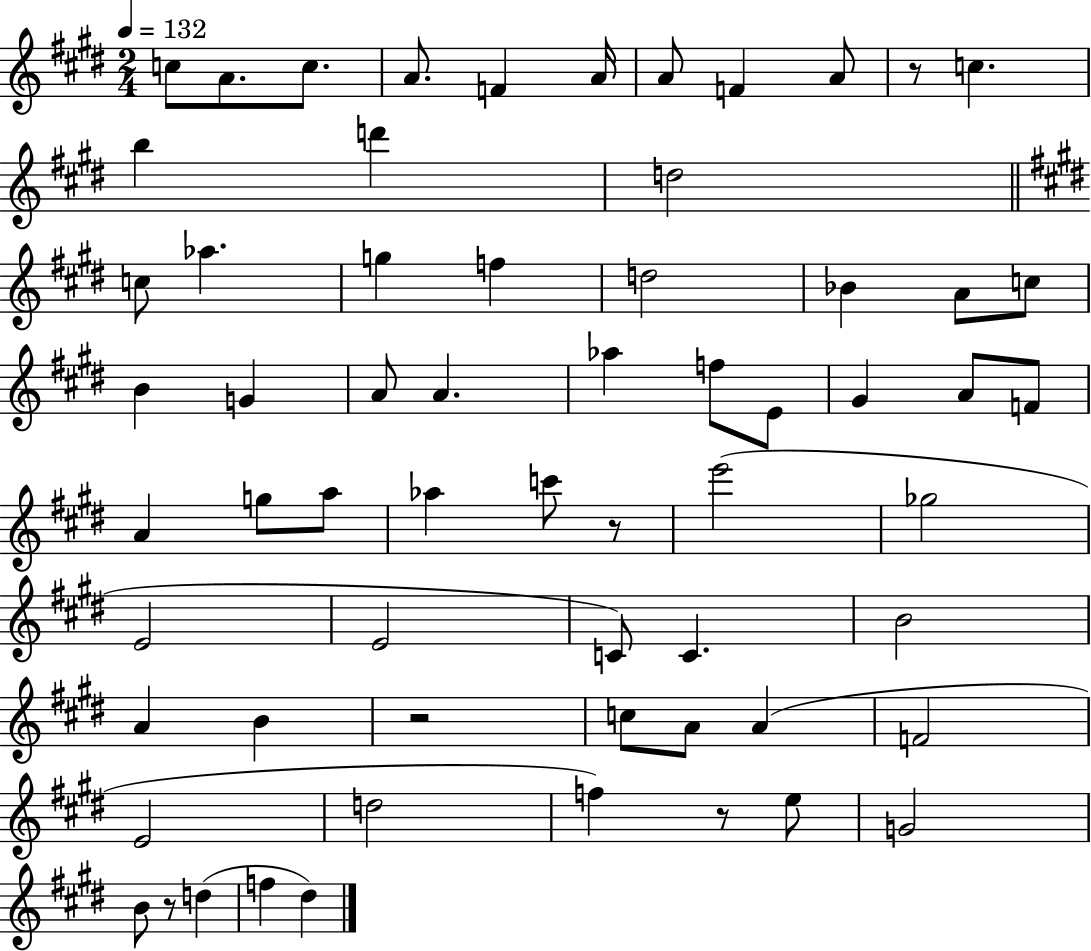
X:1
T:
M:2/4
L:1/8
Q:1/4=132
K:E
=c A3/2 =c3/2 | A3/2 =F2 A/2 | A =F2 A | z =c3 |
b2 =d'2 | =d4 ||
K:E
=c _a3 | =g2 =f2 | =d4 | _B2 A =c |
B2 =G2 | A A3 | _a2 =f E | G2 A =F |
A2 =g a | _a2 =c' z | (e'4 | _g4 |
E4 | E4 | =C) =C3 | B4 |
A2 B2 | z4 | =c A (A2 | =F4 |
E4 | =d4 | =f2) z e | =G4 |
B z (=d2 | =f2 d2) |]